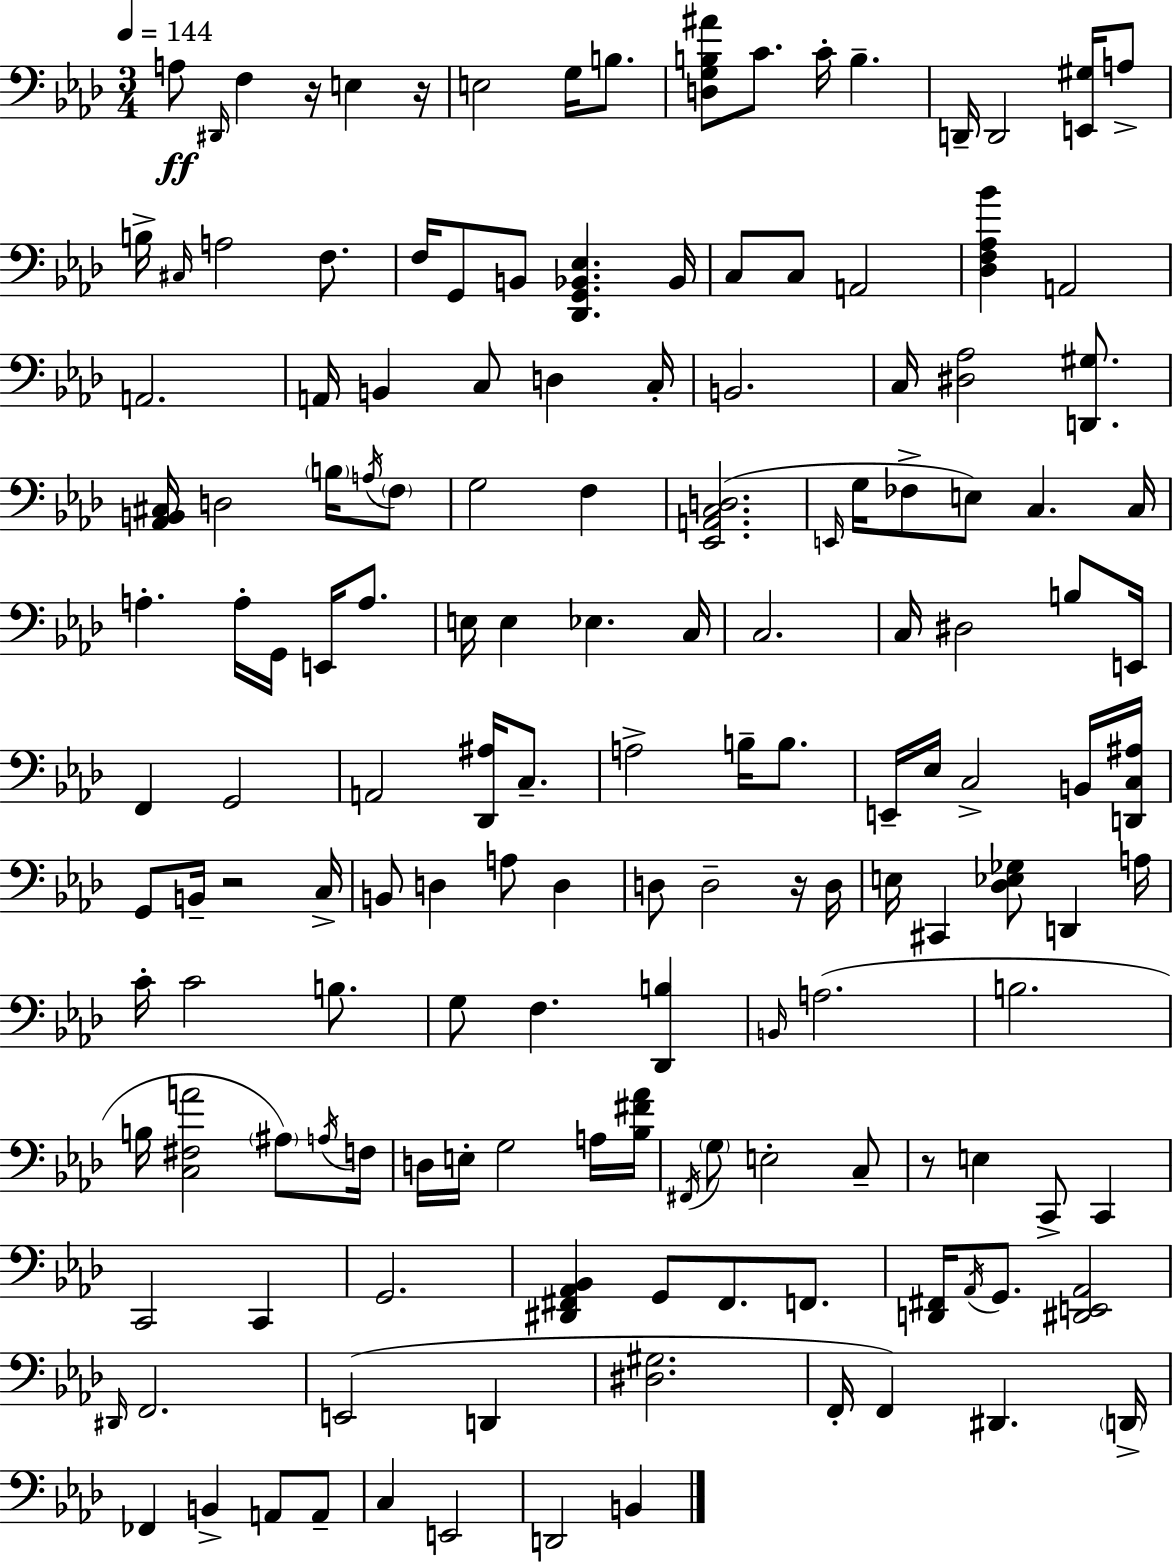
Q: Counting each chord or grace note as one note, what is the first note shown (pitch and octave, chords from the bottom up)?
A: A3